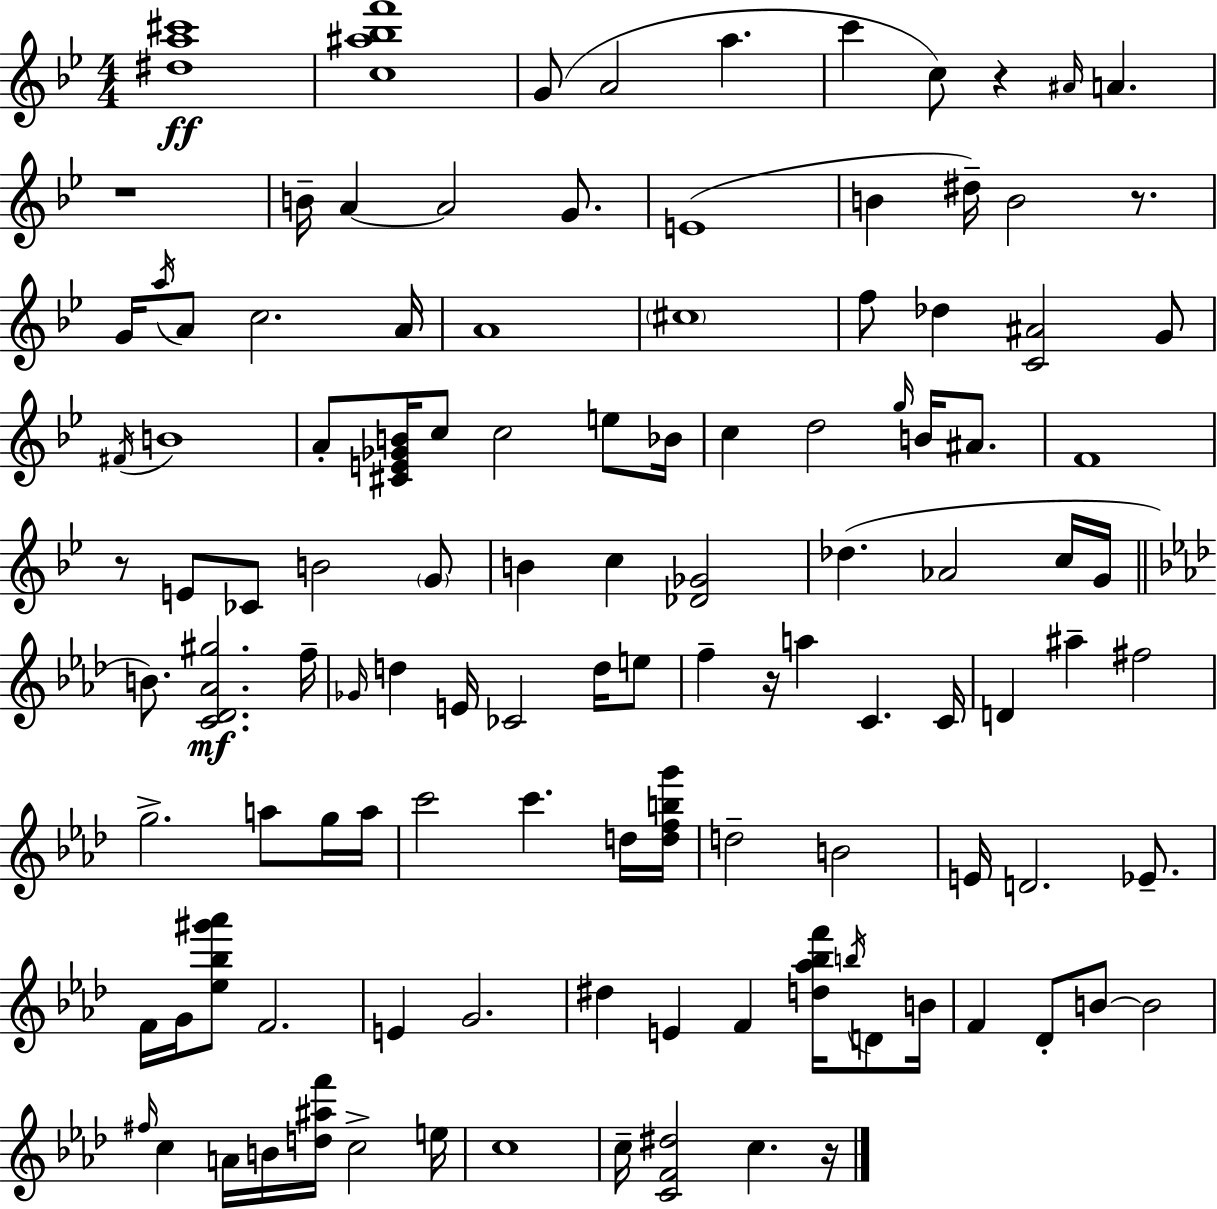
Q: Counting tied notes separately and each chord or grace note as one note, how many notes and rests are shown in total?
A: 116